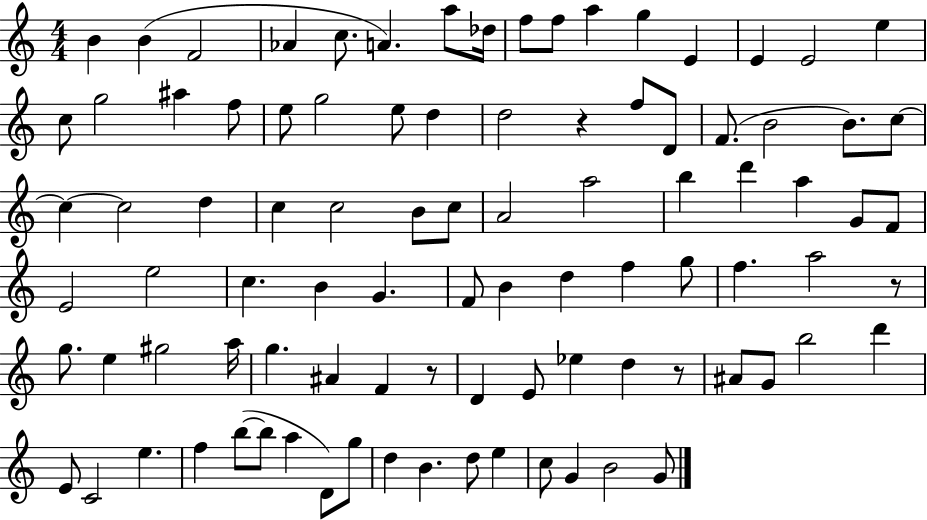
X:1
T:
M:4/4
L:1/8
K:C
B2 (B2 F4 | _A2 c3/2 =A3) =a _d/2 | f f a2 g2 E2 | E2 E4 e2 |
c g4 ^a2 f | e g4 e d2 | d4 z2 f D | (F3/2 B4 B3/2) c- |
c2- c4 d2 | c2 c4 B c | A4 a4 | b2 d'2 a2 G F |
E4 e4 | c3 B2 G3 | F B2 d2 f2 g | f3 a4 z |
g3/2 e2 ^g4 a/2 | g3 ^A2 F2 z | D2 E _e2 d2 z | ^A G b4 d'2 |
E C4 e3 | f2 (b- b a2 D) g | d2 B3 d e2 | c G2 B4 G |]